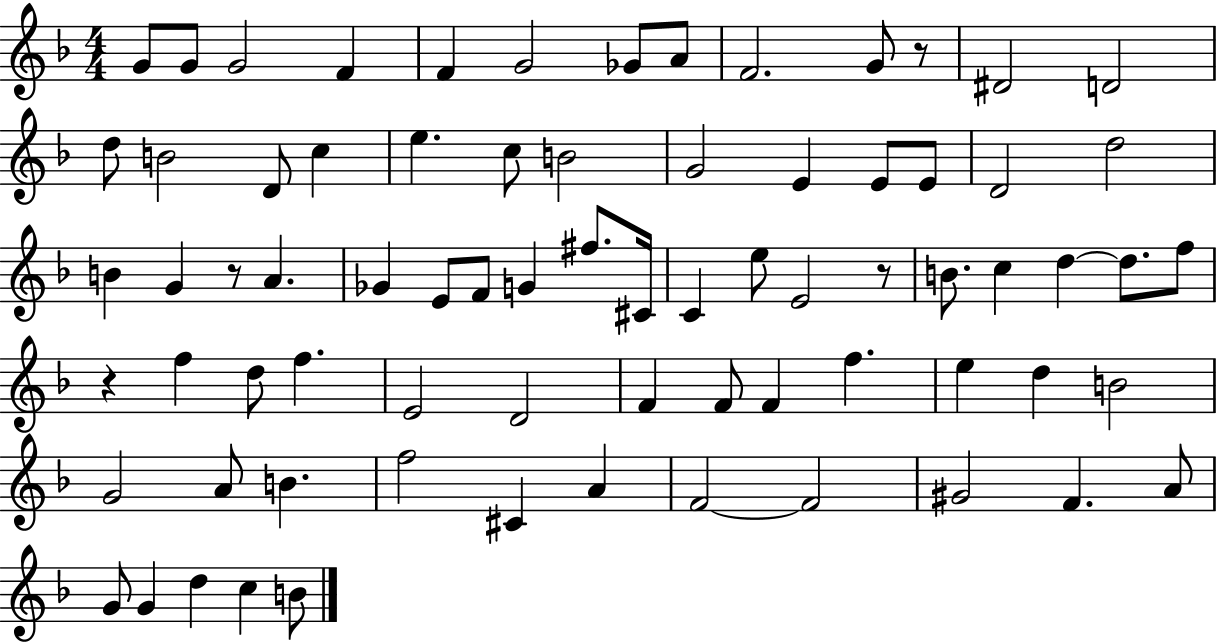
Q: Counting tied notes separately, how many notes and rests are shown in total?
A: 74